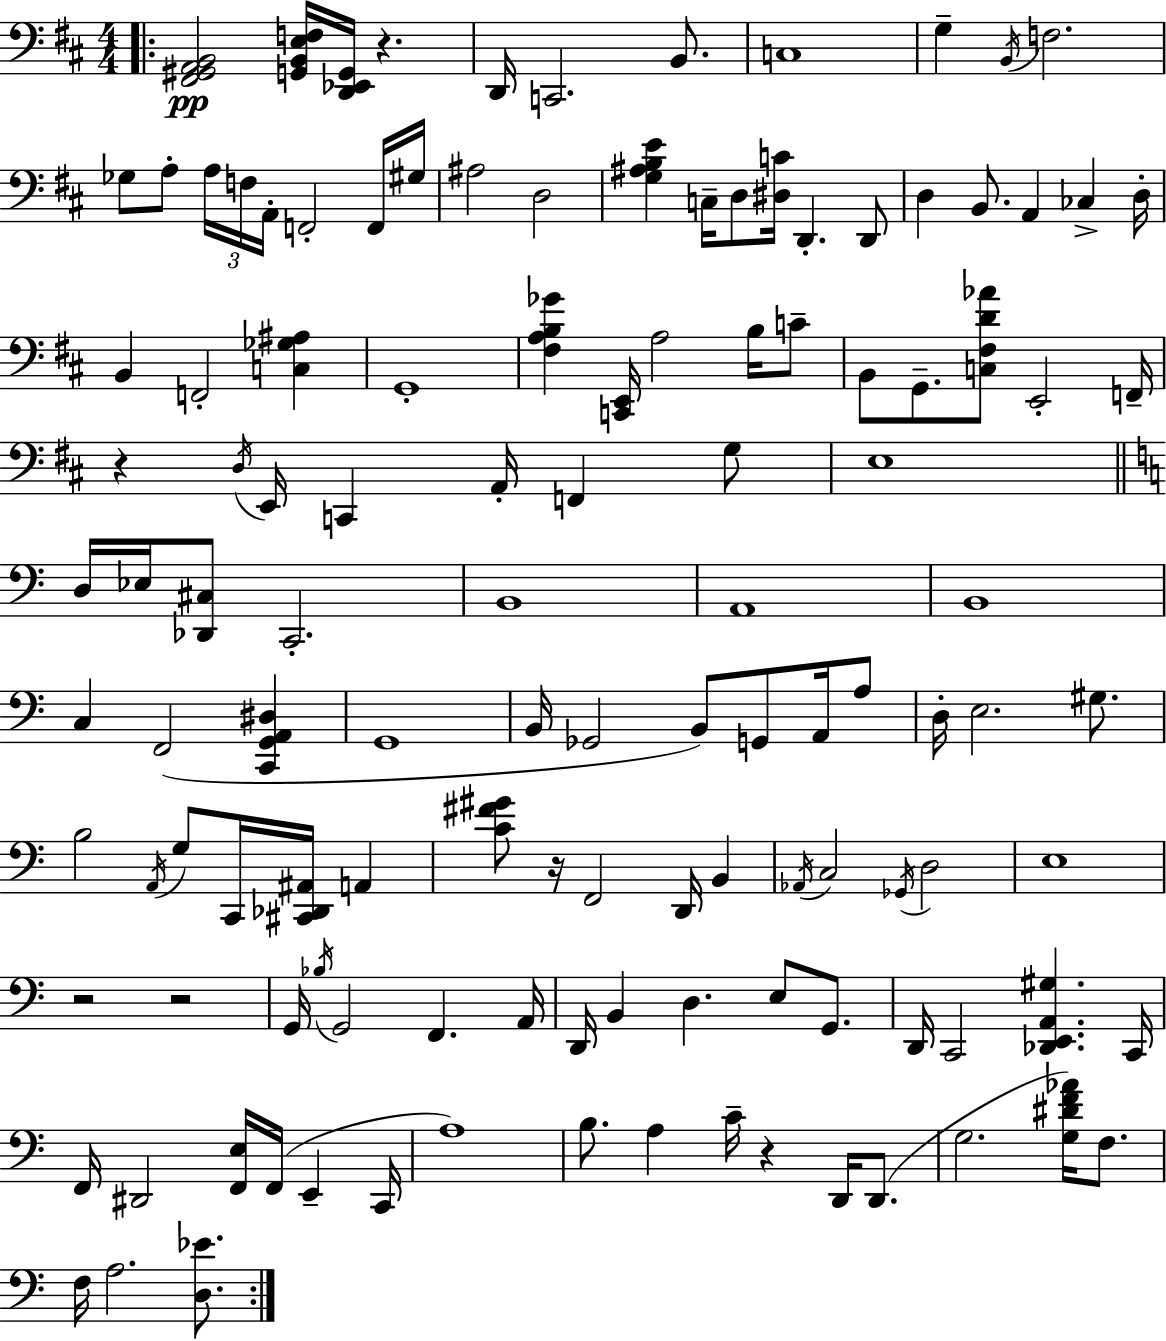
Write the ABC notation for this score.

X:1
T:
M:4/4
L:1/8
K:D clef=bass
|: !pp![F,,^G,,A,,B,,]4 [=G,,B,,E,=F,]/2 [D,,_E,,=G,,]/2 z3 | D,,/2 =C,,6 B,,3/2 | =C,8 | !tenuto!G,2 {/B,,/2} =F,6 |
_G, .A, (3A,/2 =F,/2 .A,,/2 .=F,,4 =F,,/2 ^G,/2 | ^A,4 D,4 | [G,^A,B,E]2 !tenuto!=C,/2 D, [^D,=C]/2 .=D,,3 =D,, | D,2 B,,3/2 A,,2 !accent!_C,2 .D,/2 |
B,,2 .=F,,4 [=C,_G,^A,]2 | .G,,8 | [F,A,B,_G]2 [=C,,E,,]/2 A,4 B,/2 !tenuto!=C | B,, !tenuto!G,,3/2 [=C,F,D_A] .E,,4 !tenuto!=F,,/2 |
z2 {/D,/2} E,,/2 =C,,2 .A,,/2 =F,,2 G, | E,8 ||
K:C clef=bass
D,/2 _E,/2 [_D,,^C,] .=C,,6 | B,,8 | A,,8 | B,,8 |
C,2 (F,,4 [C,,G,,A,,^D,]2 | G,,8 | B,,/2 _G,,4 B,,) =G,, A,,/2 A, | .D,/2 E,6 ^G,3/2 |
B,4 {/A,,/2} G, C,,/2 [^C,,_D,,^A,,]/2 =A,,2 | [C^F^G] z/2 =F,,4 D,,/2 B,,2 | {/_A,,/2} C,4 {/_G,,/2} D,4 | E,8 |
z4 z4 | G,,/2 {/_B,/2} G,,4 F,,3 A,,/2 | D,,/2 B,,2 D,3 E, G,,3/2 | D,,/2 C,,4 [_D,,E,,A,,^G,]3 C,,/2 |
F,,/2 ^D,,4 [F,,E,]/2 (F,,/2 !tenuto!E,,2 C,,/2 | A,8) | B,3/2 A,2 !tenuto!C/2 z2 D,,/2 (D,,3/2 | G,6 [G,^DF_A]/2) F,3/2 |
F,/2 A,6 [D,_E]3/2 :|